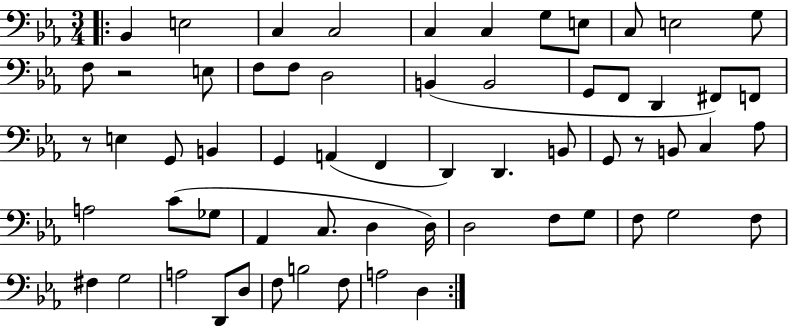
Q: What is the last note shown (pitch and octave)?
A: D3